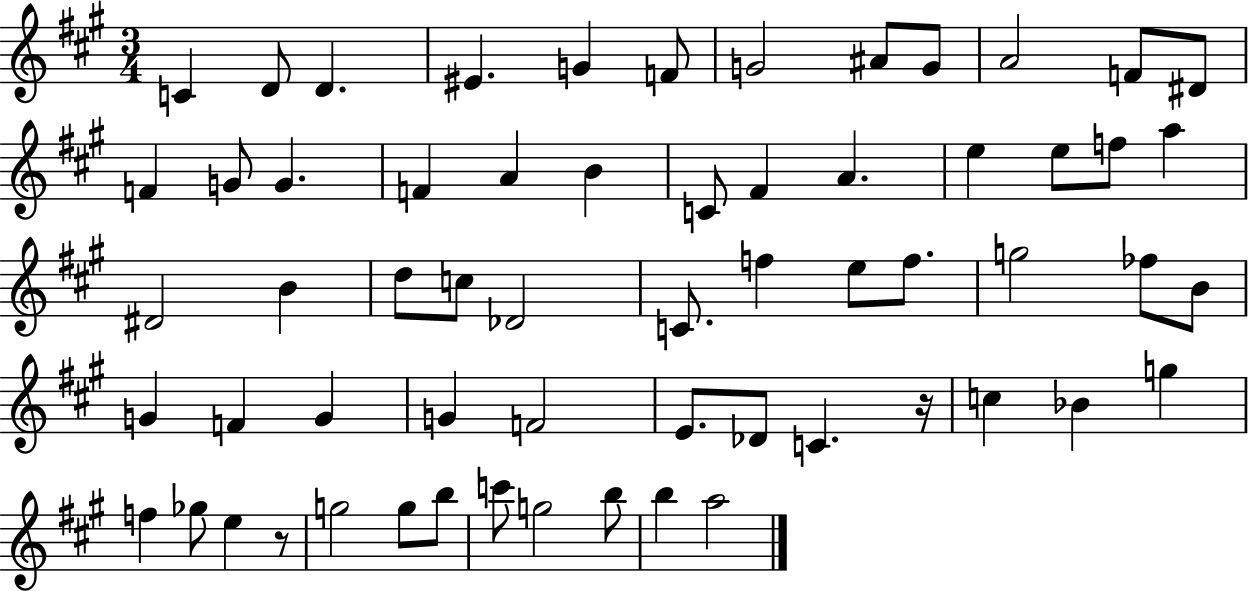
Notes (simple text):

C4/q D4/e D4/q. E#4/q. G4/q F4/e G4/h A#4/e G4/e A4/h F4/e D#4/e F4/q G4/e G4/q. F4/q A4/q B4/q C4/e F#4/q A4/q. E5/q E5/e F5/e A5/q D#4/h B4/q D5/e C5/e Db4/h C4/e. F5/q E5/e F5/e. G5/h Fb5/e B4/e G4/q F4/q G4/q G4/q F4/h E4/e. Db4/e C4/q. R/s C5/q Bb4/q G5/q F5/q Gb5/e E5/q R/e G5/h G5/e B5/e C6/e G5/h B5/e B5/q A5/h